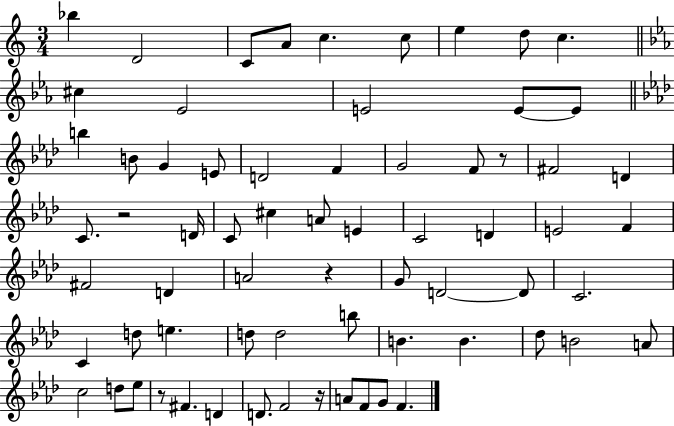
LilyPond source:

{
  \clef treble
  \numericTimeSignature
  \time 3/4
  \key c \major
  bes''4 d'2 | c'8 a'8 c''4. c''8 | e''4 d''8 c''4. | \bar "||" \break \key ees \major cis''4 ees'2 | e'2 e'8~ e'8 | \bar "||" \break \key f \minor b''4 b'8 g'4 e'8 | d'2 f'4 | g'2 f'8 r8 | fis'2 d'4 | \break c'8. r2 d'16 | c'8 cis''4 a'8 e'4 | c'2 d'4 | e'2 f'4 | \break fis'2 d'4 | a'2 r4 | g'8 d'2~ d'8 | c'2. | \break c'4 d''8 e''4. | d''8 d''2 b''8 | b'4. b'4. | des''8 b'2 a'8 | \break c''2 d''8 ees''8 | r8 fis'4. d'4 | d'8. f'2 r16 | a'8 f'8 g'8 f'4. | \break \bar "|."
}